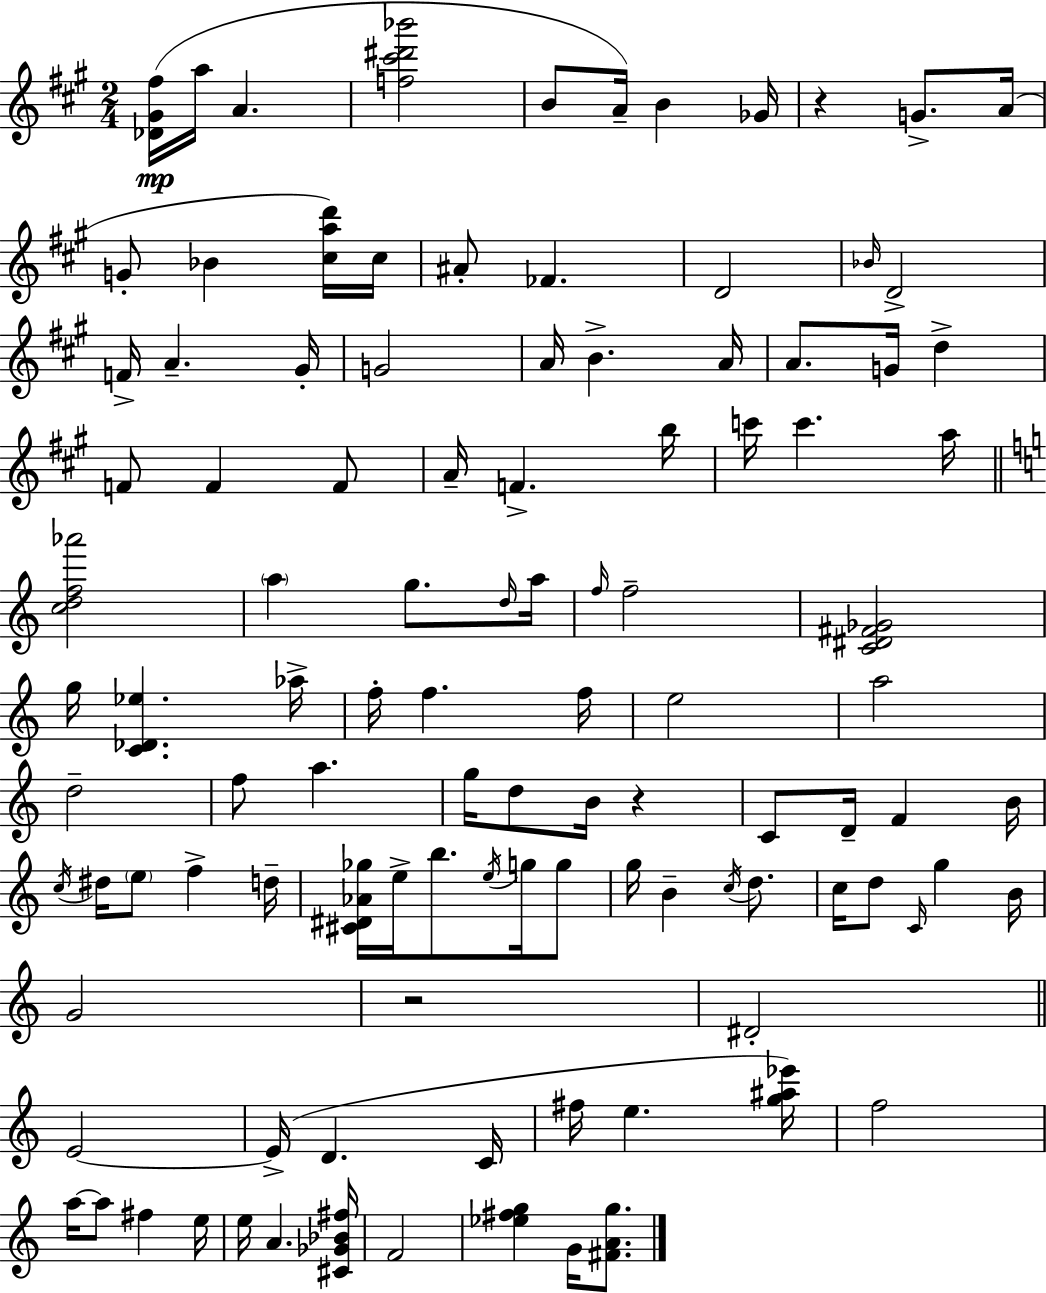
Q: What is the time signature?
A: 2/4